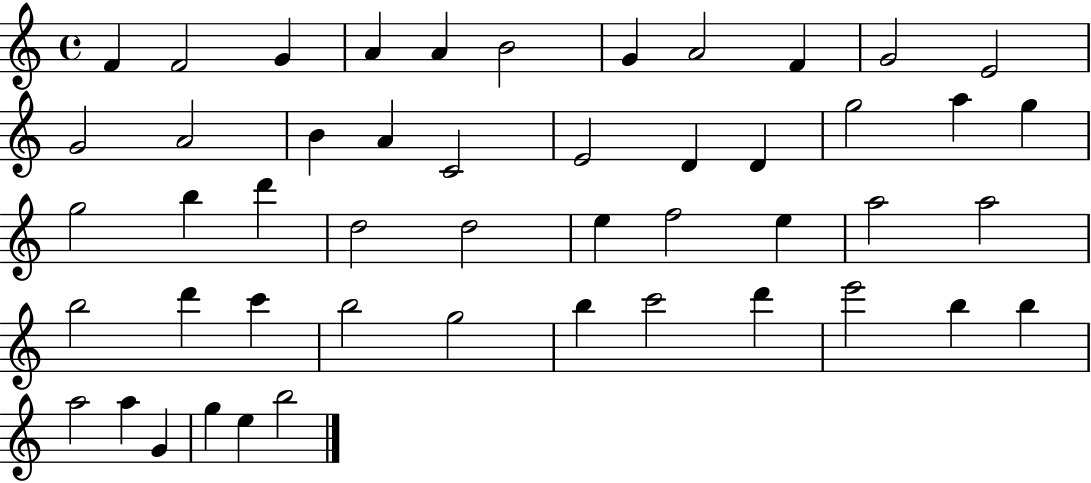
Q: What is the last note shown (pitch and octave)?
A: B5